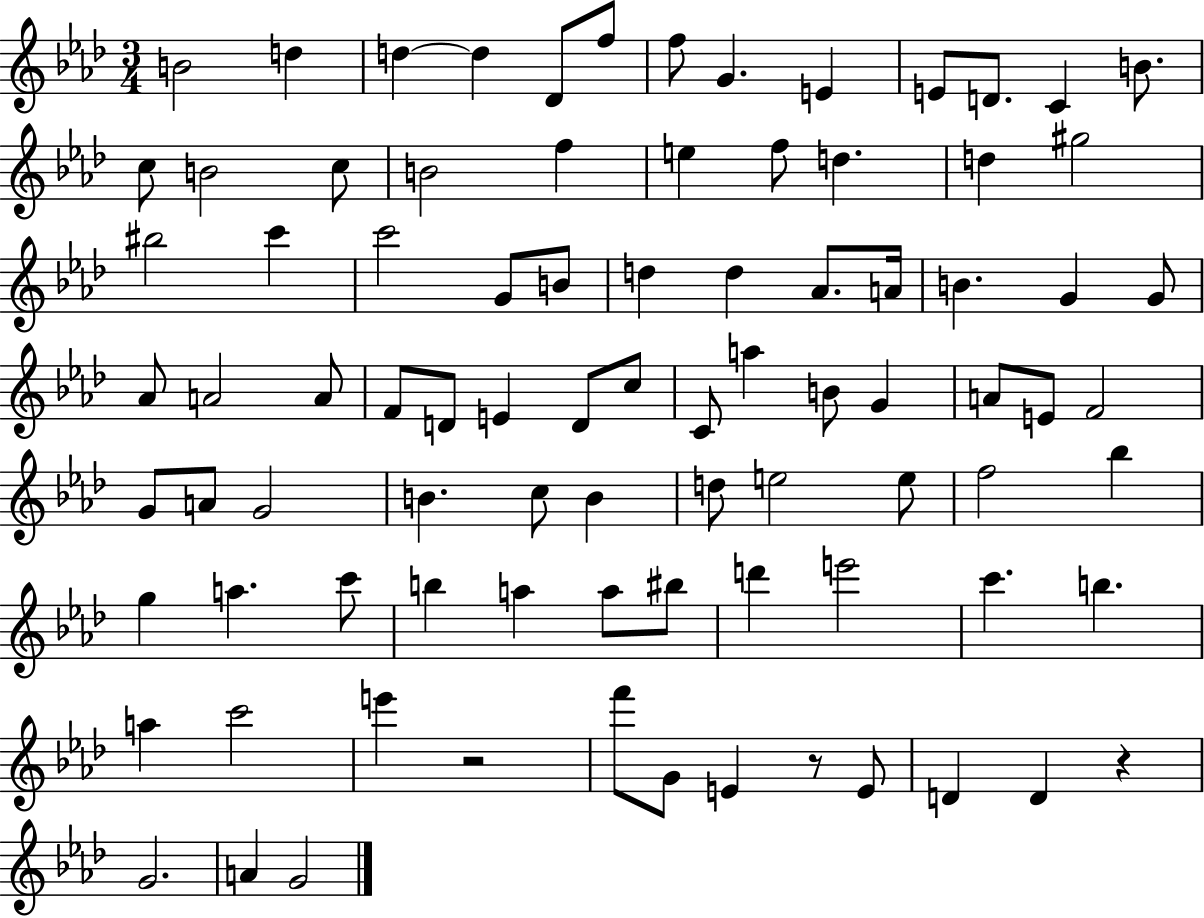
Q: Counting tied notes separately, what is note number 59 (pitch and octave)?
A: E5